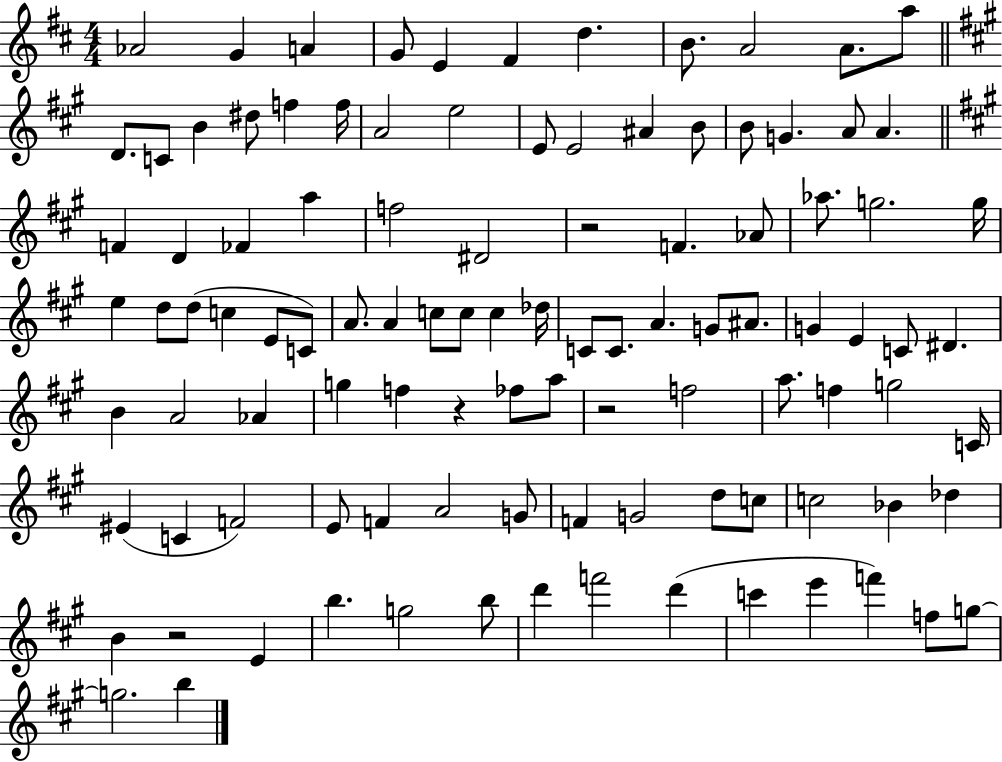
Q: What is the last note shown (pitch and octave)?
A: B5